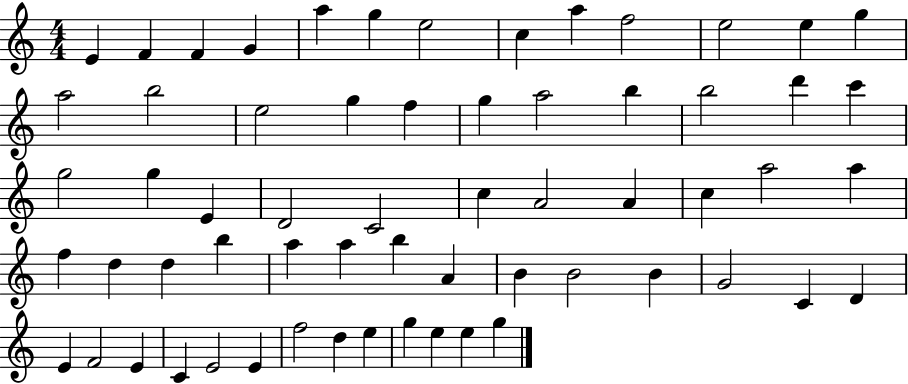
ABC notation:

X:1
T:
M:4/4
L:1/8
K:C
E2 F2 F2 G2 | a2 g2 e4 | c2 a2 f4 | e4 e2 g2 |
a4 b4 | e4 g2 f2 | g2 a4 b2 | b4 d'2 c'2 |
g4 g2 E2 | D4 C4 | c2 A4 A2 | c2 a4 a2 |
f2 d2 d2 b2 | a2 a2 b2 A2 | B2 B4 B2 | G4 C2 D2 |
E2 F4 E2 | C2 E4 E2 | f4 d2 e2 | g2 e2 e2 g2 |]